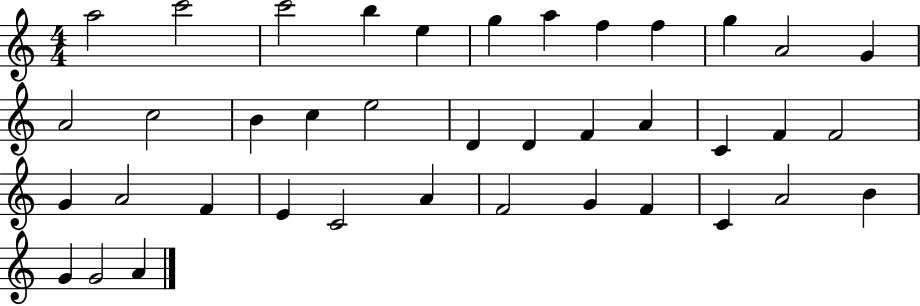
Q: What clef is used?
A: treble